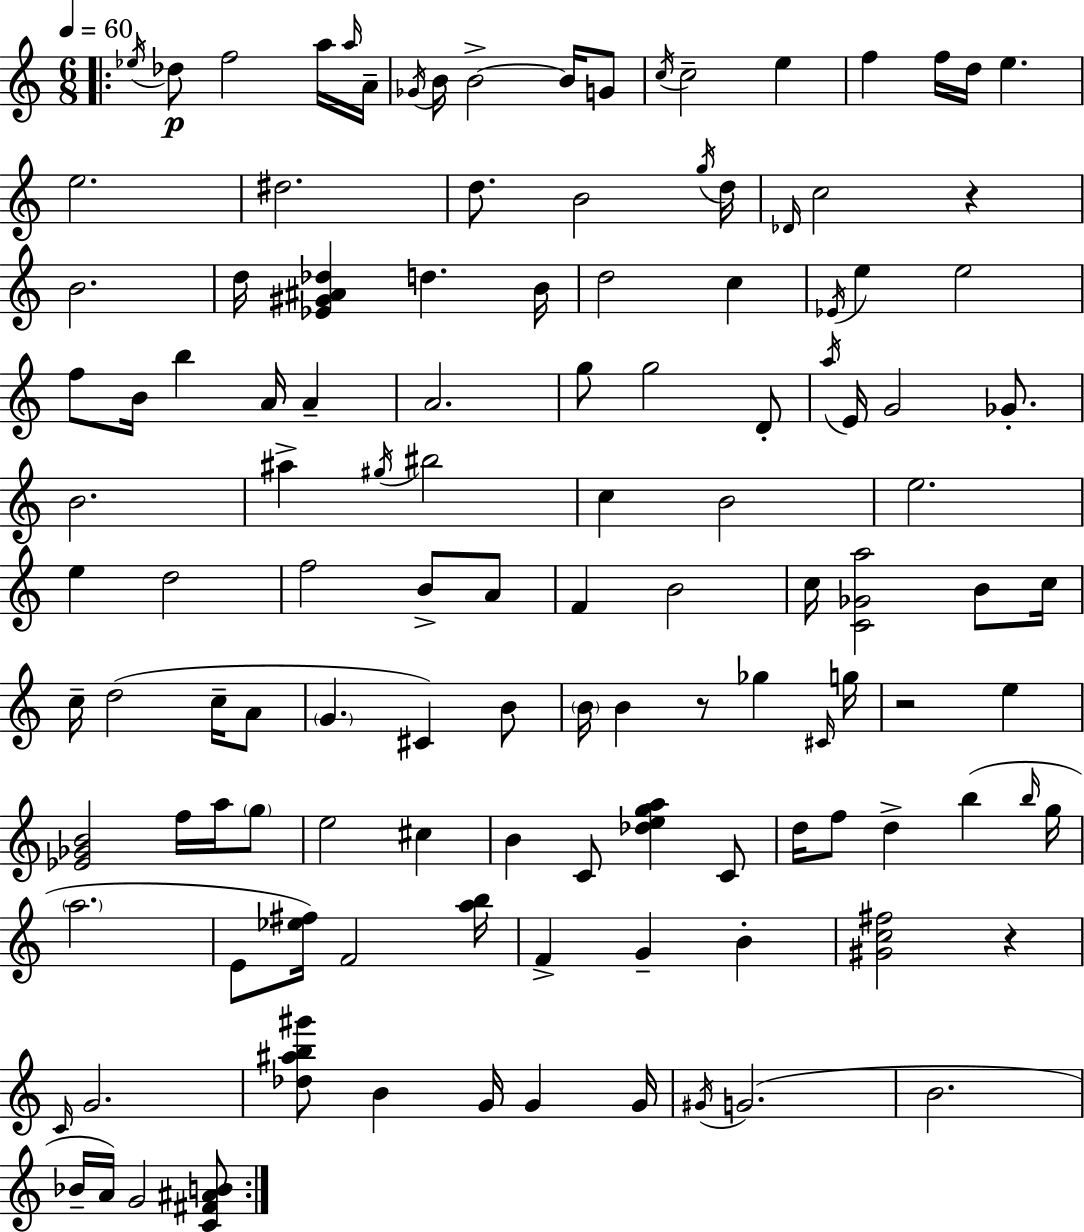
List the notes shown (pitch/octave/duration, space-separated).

{Eb5/s} Db5/e F5/h A5/s {A5/s} A4/s {Gb4/s} B4/s B4/h B4/s G4/e {C5/s} C5/h E5/q F5/q F5/s D5/s E5/q. E5/h. D#5/h. D5/e. B4/h {G5/s} D5/s {Db4/s} C5/h R/q B4/h. D5/s [Eb4,G#4,A#4,Db5]/q D5/q. B4/s D5/h C5/q {Eb4/s} E5/q E5/h F5/e B4/s B5/q A4/s A4/q A4/h. G5/e G5/h D4/e {A5/s} E4/s G4/h Gb4/e. B4/h. A#5/q {G#5/s} B#5/h C5/q B4/h E5/h. E5/q D5/h F5/h B4/e A4/e F4/q B4/h C5/s [C4,Gb4,A5]/h B4/e C5/s C5/s D5/h C5/s A4/e G4/q. C#4/q B4/e B4/s B4/q R/e Gb5/q {C#4/s} G5/s R/h E5/q [Eb4,Gb4,B4]/h F5/s A5/s G5/e E5/h C#5/q B4/q C4/e [Db5,E5,G5,A5]/q C4/e D5/s F5/e D5/q B5/q {B5/s} G5/s A5/h. E4/e [Eb5,F#5]/s F4/h [A5,B5]/s F4/q G4/q B4/q [G#4,C5,F#5]/h R/q {C4/s} G4/h. [Db5,A#5,B5,G#6]/e B4/q G4/s G4/q G4/s {G#4/s} G4/h. B4/h. Bb4/s A4/s G4/h [C4,F#4,A#4,B4]/e